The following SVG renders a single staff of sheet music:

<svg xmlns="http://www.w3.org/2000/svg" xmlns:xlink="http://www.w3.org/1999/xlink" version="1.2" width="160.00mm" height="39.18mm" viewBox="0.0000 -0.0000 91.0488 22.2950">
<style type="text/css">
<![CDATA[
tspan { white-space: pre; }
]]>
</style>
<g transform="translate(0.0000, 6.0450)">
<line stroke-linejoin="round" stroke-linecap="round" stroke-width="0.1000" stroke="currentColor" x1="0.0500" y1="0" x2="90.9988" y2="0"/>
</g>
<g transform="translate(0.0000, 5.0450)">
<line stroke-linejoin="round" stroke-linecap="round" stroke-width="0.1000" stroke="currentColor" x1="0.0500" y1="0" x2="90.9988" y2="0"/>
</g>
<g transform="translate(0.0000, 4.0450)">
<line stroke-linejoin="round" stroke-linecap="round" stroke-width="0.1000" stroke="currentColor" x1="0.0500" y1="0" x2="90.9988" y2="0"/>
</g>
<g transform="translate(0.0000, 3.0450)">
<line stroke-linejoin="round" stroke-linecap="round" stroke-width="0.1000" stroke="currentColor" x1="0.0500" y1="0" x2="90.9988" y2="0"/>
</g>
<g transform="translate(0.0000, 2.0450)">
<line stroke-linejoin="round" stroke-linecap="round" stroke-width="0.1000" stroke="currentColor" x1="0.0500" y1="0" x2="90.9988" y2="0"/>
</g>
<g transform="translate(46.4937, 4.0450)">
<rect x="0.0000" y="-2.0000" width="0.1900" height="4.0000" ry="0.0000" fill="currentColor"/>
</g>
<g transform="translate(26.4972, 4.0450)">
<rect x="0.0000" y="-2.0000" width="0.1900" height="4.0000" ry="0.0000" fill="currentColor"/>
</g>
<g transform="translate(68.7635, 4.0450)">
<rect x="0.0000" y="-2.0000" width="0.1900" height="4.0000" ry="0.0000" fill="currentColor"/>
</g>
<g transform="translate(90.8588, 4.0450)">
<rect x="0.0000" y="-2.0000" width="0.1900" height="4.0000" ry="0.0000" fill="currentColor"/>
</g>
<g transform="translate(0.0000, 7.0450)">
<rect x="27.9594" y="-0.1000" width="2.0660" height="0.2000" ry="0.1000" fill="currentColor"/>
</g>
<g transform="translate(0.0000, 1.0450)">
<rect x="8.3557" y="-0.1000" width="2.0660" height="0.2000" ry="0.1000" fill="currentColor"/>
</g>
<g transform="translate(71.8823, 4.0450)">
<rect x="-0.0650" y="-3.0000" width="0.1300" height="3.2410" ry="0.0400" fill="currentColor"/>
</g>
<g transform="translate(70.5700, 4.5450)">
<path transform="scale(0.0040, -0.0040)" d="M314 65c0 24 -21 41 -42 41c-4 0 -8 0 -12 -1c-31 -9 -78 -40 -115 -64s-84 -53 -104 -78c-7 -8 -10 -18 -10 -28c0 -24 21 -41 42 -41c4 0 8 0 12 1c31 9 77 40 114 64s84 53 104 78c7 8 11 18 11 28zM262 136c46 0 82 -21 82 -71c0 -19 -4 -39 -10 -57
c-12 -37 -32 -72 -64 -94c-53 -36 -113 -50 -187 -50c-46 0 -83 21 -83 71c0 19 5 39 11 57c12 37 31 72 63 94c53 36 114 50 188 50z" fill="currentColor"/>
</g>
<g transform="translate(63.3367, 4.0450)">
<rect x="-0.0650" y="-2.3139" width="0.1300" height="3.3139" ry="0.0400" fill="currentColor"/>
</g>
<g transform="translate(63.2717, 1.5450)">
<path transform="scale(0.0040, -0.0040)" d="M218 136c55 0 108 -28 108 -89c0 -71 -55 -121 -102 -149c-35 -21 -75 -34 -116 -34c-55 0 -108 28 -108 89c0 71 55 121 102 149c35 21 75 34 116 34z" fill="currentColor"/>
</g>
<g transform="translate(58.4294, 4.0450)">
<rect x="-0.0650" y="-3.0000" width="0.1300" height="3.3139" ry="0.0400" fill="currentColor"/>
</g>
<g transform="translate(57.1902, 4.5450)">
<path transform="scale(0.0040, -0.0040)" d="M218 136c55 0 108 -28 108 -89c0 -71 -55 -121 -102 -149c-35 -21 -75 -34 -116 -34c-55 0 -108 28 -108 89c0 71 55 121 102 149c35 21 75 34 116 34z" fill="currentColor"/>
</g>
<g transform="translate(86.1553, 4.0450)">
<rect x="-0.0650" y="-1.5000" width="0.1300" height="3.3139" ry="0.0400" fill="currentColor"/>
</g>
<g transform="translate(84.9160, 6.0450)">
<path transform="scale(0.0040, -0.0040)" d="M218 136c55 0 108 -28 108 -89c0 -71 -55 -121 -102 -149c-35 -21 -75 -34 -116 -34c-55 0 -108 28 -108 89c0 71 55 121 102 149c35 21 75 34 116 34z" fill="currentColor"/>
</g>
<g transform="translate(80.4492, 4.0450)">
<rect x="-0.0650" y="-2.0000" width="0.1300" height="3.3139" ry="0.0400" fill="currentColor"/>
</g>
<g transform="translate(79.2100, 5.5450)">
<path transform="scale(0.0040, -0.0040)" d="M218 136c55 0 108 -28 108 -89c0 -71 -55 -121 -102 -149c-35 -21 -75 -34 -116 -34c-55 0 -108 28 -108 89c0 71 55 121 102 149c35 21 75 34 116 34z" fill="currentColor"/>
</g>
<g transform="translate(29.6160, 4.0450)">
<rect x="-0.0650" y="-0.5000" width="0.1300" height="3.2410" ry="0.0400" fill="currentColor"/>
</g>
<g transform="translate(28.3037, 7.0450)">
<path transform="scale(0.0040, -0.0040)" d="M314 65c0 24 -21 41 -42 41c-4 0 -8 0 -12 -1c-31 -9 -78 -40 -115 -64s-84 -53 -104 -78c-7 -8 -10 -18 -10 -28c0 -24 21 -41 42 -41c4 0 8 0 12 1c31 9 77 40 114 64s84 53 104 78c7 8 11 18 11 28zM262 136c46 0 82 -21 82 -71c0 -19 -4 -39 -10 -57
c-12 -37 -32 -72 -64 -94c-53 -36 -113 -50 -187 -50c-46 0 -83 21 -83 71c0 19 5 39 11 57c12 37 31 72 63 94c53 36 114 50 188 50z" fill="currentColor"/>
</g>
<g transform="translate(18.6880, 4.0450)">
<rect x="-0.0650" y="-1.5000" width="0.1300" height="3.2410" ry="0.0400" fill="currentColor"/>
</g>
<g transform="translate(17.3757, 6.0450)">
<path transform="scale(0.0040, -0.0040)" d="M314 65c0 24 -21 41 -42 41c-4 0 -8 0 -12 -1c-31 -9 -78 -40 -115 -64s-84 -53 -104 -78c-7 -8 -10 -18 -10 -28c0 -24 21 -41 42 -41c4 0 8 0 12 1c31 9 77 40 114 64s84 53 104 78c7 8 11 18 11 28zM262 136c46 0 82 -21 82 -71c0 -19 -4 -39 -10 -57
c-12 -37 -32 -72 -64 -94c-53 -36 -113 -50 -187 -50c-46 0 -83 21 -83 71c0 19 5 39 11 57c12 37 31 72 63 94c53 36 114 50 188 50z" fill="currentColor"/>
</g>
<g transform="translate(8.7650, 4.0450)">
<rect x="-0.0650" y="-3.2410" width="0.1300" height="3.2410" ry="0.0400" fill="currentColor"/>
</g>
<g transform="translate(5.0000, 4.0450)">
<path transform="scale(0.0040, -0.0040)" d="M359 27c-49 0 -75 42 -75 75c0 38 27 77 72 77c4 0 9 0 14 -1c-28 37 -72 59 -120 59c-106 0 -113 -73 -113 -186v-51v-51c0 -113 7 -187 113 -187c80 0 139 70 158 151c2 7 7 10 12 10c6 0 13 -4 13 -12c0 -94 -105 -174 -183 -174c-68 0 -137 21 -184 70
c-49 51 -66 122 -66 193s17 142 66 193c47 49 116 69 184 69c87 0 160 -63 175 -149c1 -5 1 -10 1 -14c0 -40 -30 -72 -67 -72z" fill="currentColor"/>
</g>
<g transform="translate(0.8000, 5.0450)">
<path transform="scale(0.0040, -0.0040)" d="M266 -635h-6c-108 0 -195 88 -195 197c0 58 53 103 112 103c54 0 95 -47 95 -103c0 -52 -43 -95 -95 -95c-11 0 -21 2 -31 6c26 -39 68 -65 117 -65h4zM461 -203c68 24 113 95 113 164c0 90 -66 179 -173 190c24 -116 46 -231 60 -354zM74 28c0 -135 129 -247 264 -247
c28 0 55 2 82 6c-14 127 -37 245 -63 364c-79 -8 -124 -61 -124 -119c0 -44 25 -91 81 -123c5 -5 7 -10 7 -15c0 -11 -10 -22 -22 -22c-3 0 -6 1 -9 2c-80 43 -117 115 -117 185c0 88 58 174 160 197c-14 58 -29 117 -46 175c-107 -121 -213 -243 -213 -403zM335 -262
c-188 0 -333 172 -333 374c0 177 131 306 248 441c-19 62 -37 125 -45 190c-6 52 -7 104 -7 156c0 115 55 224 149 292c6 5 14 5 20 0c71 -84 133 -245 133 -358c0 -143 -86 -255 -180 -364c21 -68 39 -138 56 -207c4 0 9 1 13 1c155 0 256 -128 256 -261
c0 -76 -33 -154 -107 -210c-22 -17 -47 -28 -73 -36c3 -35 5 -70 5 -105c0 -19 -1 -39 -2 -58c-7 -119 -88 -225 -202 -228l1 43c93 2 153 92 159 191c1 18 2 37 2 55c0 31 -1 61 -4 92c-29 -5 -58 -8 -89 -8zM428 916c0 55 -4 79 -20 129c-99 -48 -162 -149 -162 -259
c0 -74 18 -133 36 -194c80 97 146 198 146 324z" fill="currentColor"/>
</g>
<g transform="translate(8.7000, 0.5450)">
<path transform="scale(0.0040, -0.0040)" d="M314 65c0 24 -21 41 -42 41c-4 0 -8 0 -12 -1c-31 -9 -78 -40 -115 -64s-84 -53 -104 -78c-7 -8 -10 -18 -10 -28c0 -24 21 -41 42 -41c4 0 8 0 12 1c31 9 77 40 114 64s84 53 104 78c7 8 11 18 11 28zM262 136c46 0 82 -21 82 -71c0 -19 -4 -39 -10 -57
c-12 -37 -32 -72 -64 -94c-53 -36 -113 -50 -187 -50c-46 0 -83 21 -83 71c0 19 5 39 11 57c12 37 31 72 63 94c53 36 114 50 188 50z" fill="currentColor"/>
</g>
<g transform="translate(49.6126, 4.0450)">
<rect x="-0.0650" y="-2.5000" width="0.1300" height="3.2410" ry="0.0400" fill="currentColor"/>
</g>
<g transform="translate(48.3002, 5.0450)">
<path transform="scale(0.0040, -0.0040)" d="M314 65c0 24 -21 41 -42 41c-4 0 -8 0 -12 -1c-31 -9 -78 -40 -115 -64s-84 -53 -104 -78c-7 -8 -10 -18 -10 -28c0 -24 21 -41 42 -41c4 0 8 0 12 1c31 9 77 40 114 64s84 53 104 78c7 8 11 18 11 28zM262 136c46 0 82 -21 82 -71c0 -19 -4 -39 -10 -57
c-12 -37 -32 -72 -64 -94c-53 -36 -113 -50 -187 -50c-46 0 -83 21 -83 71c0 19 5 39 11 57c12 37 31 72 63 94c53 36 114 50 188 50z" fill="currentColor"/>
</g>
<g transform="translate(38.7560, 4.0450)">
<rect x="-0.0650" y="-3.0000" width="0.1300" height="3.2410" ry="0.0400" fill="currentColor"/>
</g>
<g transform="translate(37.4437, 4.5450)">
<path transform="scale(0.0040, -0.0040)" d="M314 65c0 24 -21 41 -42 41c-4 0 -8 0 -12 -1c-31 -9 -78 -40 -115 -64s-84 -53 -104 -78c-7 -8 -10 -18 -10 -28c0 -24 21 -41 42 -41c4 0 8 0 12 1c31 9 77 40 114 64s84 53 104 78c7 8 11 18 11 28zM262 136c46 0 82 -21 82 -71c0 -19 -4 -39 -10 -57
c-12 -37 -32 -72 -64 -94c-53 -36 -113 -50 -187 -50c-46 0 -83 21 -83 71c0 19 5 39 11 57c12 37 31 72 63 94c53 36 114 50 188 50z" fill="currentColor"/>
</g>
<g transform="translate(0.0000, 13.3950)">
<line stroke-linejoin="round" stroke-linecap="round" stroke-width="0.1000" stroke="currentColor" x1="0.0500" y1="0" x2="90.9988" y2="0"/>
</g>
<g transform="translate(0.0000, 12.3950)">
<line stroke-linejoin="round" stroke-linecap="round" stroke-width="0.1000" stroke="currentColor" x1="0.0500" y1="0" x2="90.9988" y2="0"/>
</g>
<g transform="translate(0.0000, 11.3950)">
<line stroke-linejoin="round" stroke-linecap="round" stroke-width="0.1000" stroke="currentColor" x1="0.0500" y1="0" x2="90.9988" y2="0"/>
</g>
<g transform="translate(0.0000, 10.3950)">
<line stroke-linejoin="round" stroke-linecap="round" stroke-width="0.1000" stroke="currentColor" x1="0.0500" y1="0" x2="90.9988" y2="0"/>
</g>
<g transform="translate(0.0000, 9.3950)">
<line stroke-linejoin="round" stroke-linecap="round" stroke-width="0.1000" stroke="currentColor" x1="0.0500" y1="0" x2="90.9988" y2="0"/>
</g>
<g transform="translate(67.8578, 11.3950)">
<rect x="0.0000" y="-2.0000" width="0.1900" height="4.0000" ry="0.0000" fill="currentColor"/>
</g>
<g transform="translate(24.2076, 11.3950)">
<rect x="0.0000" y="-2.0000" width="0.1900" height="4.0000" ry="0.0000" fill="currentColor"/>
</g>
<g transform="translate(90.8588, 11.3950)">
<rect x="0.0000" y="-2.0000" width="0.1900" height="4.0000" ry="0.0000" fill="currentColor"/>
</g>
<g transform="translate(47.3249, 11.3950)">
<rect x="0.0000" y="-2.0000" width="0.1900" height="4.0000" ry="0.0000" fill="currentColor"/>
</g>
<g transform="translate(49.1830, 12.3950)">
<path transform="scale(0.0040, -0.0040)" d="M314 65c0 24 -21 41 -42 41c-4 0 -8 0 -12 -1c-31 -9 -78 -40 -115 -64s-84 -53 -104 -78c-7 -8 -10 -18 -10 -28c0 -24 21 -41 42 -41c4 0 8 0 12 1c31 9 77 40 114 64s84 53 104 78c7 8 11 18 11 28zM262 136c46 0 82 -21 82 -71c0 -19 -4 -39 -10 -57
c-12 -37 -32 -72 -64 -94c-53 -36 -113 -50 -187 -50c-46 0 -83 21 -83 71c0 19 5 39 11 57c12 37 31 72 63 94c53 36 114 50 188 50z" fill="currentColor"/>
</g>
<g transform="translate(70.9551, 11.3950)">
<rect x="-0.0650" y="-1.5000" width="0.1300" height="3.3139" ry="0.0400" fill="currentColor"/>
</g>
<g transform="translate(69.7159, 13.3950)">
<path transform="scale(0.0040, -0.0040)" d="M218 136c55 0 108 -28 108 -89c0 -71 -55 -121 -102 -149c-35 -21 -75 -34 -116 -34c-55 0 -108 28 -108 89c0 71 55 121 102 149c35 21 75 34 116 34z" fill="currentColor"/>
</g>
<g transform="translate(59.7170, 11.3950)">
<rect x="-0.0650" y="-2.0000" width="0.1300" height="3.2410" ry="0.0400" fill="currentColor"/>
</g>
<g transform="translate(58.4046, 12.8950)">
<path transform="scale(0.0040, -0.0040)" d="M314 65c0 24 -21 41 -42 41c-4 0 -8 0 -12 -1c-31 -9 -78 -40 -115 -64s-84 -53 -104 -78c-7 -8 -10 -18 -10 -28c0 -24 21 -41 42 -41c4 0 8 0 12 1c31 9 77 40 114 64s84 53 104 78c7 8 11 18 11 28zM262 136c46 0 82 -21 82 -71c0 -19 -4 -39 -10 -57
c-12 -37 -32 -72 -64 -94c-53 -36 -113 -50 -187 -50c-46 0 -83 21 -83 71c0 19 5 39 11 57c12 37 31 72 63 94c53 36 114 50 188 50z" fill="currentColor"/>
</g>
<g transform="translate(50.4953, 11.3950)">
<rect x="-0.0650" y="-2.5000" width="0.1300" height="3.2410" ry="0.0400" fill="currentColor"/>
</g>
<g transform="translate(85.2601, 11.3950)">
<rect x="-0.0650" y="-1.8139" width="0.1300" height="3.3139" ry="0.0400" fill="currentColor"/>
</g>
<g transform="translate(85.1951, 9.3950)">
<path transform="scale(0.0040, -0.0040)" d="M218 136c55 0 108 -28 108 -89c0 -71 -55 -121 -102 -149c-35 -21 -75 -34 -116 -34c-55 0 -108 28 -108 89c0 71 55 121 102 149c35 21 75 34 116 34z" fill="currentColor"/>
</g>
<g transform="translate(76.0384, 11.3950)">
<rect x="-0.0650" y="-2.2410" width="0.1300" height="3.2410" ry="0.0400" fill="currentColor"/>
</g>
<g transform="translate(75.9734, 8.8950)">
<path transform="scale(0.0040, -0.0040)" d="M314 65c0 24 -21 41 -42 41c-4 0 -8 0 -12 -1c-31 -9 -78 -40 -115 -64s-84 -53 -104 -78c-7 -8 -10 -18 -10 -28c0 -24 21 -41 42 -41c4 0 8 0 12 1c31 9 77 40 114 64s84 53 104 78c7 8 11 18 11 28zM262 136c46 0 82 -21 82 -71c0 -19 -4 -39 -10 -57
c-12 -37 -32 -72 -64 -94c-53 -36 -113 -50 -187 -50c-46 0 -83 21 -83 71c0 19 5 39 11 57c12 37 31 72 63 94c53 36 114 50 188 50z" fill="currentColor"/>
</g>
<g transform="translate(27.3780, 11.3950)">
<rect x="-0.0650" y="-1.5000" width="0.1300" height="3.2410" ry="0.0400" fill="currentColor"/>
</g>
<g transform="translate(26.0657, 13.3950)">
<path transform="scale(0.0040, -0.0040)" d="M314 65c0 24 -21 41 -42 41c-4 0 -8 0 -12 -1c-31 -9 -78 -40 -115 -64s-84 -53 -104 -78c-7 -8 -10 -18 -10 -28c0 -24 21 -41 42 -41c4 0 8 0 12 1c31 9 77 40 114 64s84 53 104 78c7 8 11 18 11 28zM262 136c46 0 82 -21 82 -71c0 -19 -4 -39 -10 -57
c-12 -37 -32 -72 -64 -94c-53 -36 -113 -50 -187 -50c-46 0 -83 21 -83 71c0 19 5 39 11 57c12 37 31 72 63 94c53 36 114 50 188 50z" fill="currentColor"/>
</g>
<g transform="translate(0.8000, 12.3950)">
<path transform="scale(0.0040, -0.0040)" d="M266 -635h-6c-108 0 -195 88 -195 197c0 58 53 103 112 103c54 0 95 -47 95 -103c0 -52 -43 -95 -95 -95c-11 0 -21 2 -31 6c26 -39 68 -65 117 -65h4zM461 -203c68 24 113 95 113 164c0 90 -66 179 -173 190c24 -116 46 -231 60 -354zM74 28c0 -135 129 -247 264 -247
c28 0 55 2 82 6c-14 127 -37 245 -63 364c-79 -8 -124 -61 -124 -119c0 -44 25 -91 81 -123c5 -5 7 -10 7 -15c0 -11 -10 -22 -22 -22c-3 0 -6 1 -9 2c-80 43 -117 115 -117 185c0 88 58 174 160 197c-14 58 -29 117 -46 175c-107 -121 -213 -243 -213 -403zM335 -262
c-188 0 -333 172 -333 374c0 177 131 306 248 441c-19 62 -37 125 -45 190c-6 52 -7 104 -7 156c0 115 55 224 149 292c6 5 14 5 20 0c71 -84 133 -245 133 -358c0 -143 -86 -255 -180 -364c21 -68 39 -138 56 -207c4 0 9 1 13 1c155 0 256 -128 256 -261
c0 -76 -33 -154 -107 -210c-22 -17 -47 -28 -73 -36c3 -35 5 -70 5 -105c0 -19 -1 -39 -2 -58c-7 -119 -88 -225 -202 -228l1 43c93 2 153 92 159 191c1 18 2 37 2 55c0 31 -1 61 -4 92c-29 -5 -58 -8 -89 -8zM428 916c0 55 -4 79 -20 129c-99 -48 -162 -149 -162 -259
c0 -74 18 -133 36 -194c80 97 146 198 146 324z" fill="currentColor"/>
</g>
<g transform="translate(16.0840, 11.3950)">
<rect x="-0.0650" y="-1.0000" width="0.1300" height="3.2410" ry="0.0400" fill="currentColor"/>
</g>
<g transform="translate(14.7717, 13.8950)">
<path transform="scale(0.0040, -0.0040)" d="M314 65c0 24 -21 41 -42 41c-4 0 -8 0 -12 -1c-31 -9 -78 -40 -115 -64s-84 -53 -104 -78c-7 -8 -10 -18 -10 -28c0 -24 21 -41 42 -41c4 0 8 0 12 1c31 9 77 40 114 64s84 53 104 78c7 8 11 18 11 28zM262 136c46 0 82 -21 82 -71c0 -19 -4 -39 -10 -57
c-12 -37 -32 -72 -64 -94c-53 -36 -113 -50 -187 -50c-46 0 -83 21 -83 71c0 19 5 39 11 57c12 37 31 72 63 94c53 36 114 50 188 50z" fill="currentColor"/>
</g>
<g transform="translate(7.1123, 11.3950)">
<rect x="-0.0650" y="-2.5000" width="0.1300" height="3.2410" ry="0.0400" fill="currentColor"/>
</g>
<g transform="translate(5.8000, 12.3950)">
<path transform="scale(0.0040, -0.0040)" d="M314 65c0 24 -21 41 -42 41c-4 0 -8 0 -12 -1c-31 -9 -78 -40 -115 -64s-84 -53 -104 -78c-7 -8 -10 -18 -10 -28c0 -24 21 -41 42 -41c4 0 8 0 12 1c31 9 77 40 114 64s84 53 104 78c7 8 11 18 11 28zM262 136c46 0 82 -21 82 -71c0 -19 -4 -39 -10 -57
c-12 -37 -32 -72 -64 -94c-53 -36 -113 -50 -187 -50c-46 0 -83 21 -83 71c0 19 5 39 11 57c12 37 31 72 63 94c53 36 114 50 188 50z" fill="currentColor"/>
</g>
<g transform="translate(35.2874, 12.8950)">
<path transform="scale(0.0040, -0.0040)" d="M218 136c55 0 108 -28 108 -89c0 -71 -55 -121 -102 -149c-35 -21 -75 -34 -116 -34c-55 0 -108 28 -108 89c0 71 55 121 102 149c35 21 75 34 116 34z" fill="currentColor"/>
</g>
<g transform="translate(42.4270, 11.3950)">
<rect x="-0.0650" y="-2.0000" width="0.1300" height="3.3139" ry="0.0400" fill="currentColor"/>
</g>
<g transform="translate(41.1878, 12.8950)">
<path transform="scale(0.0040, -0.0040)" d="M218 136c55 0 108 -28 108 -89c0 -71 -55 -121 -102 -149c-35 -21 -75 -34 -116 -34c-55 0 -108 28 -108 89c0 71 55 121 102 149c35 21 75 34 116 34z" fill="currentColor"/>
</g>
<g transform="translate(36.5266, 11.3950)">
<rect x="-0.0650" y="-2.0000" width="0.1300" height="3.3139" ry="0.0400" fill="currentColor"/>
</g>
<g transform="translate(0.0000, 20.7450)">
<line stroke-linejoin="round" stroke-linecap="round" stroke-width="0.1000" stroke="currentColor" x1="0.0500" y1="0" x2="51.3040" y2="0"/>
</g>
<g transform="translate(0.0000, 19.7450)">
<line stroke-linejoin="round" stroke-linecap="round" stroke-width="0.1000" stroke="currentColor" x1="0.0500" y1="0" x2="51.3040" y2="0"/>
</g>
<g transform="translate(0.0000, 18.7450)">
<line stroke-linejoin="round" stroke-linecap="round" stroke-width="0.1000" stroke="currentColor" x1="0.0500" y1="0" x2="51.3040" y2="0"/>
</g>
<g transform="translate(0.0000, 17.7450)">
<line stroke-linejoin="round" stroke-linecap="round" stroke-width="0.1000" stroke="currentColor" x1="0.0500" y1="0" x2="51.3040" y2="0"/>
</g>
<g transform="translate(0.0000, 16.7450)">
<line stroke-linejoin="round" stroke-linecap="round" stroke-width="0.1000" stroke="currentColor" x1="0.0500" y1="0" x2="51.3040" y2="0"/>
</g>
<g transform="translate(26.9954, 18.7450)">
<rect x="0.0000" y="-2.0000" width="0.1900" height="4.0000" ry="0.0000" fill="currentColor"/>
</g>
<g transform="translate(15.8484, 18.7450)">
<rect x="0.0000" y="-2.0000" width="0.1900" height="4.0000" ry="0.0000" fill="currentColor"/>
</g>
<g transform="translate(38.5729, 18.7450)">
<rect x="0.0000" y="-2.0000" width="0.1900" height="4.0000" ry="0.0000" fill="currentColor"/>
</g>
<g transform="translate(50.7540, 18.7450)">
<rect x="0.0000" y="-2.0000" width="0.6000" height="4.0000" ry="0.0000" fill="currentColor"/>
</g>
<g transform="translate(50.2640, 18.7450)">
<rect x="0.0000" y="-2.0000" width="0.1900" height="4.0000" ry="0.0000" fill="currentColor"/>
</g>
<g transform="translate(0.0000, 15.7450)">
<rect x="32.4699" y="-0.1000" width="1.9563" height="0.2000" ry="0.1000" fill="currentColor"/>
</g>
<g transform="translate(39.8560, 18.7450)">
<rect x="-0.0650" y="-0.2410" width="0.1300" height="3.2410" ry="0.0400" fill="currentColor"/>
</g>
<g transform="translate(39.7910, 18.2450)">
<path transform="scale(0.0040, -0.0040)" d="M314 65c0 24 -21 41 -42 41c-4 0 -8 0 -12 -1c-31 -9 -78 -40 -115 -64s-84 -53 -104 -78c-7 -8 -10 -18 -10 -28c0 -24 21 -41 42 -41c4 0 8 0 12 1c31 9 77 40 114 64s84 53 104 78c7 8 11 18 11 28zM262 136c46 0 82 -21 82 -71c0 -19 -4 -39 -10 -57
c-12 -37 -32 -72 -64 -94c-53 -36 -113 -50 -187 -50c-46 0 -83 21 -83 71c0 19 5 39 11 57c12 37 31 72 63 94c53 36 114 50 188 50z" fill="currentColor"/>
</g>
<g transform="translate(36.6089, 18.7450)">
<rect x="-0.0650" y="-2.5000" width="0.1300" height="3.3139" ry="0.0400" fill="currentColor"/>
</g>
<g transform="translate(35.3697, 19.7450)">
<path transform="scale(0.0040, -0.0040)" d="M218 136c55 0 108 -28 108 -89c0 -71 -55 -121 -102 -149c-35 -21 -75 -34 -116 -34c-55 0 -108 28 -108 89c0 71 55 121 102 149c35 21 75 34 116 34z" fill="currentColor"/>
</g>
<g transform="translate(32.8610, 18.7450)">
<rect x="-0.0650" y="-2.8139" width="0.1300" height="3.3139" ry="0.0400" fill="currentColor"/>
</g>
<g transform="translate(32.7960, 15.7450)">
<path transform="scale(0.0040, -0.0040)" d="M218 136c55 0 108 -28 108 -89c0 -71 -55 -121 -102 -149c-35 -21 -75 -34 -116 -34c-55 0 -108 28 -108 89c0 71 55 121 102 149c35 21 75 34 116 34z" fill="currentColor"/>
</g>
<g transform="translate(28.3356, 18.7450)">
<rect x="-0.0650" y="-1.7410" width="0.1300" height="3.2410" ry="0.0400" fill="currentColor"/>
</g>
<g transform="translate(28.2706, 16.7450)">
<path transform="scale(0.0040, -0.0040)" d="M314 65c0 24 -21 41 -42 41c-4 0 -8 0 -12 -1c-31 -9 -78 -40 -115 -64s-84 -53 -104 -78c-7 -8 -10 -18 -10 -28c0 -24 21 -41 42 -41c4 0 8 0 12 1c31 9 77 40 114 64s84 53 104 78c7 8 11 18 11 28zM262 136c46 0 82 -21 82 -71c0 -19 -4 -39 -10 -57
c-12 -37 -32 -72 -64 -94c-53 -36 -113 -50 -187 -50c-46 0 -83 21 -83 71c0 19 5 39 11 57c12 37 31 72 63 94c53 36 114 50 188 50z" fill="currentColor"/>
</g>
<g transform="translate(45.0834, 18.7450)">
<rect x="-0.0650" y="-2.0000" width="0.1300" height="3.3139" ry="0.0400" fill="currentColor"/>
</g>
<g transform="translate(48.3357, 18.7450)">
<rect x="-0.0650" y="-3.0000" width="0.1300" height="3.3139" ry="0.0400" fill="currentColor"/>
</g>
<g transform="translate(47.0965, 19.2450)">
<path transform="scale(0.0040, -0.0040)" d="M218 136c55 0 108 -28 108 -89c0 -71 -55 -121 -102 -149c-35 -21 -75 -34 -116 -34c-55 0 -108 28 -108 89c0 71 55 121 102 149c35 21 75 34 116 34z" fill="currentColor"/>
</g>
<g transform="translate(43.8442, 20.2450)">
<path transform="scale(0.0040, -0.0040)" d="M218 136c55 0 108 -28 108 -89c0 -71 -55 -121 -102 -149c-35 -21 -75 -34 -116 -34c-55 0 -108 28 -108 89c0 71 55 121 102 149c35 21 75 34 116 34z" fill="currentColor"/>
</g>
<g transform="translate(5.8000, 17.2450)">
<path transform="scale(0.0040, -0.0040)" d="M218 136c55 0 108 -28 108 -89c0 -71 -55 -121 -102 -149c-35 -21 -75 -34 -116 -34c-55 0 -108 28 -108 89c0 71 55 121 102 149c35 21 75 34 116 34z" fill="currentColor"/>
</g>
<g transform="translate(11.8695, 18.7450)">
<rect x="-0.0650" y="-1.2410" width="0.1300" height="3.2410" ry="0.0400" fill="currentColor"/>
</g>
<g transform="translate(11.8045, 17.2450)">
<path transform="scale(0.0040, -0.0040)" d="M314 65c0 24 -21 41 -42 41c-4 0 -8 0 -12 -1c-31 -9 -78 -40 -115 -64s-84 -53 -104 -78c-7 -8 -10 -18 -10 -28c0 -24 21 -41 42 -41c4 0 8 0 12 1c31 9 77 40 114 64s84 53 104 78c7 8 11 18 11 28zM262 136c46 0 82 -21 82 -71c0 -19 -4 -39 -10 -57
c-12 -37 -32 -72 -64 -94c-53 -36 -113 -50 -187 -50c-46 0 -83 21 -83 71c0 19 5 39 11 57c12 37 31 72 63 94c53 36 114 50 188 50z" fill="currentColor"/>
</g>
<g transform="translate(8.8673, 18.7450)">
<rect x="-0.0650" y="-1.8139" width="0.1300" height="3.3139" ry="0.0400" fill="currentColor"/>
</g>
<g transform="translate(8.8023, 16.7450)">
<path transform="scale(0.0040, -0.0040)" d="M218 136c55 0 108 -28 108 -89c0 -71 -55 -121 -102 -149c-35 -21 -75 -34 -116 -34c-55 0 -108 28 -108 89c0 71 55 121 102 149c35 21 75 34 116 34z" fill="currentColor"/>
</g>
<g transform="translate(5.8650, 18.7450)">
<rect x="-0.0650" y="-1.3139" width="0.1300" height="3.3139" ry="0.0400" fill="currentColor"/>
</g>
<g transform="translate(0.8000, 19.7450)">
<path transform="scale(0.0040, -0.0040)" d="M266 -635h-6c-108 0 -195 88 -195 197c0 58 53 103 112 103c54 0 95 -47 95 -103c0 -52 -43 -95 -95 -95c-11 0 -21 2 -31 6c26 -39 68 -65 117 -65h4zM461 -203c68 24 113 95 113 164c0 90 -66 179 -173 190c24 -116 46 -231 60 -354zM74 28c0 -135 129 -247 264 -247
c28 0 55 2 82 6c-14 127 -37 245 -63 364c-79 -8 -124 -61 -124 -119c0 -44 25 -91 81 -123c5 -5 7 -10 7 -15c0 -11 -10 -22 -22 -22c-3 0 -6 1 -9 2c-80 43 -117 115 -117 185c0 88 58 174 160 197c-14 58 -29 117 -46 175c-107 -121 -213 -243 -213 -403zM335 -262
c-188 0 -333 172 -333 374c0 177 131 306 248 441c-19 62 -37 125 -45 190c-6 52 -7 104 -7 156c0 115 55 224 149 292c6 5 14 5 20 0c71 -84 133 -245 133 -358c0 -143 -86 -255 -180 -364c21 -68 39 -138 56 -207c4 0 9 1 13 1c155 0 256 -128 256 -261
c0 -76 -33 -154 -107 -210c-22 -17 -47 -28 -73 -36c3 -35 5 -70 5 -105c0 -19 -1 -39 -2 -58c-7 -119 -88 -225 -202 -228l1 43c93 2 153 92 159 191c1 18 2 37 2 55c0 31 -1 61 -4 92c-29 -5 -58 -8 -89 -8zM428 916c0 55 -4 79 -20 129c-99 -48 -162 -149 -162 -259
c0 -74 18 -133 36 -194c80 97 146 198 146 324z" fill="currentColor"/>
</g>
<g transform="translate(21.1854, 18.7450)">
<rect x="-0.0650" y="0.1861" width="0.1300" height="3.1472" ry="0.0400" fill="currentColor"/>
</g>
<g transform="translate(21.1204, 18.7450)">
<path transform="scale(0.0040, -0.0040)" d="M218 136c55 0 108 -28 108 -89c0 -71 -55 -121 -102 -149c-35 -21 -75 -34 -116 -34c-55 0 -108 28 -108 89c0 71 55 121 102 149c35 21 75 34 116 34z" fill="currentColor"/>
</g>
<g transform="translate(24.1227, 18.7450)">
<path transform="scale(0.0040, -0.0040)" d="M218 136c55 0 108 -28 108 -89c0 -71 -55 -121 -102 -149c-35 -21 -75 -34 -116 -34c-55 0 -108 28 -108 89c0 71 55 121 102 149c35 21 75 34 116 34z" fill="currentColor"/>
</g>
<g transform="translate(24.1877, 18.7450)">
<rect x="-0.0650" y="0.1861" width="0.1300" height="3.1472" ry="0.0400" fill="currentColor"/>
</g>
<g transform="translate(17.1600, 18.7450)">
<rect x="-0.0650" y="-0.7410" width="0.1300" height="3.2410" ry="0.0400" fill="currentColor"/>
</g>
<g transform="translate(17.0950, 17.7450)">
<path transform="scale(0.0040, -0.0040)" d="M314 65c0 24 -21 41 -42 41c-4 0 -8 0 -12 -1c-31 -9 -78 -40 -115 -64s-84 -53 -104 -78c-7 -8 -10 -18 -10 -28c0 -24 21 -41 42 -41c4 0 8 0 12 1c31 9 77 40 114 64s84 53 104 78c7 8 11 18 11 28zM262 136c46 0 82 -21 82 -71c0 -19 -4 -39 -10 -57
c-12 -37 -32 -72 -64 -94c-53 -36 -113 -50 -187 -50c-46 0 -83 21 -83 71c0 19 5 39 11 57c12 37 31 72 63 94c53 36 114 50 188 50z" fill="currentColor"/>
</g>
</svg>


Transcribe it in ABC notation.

X:1
T:
M:C
L:1/8
K:C
b4 E4 | C4 A4 | G4 A2 g2 | A4 F2 E2 |
G4 D4 | E4 F2 F2 | G4 F4 | E2 g4 f2 |
e2 f2 e4 | d4 B2 B2 | f4 a2 G2 | c4 F2 A2 |]